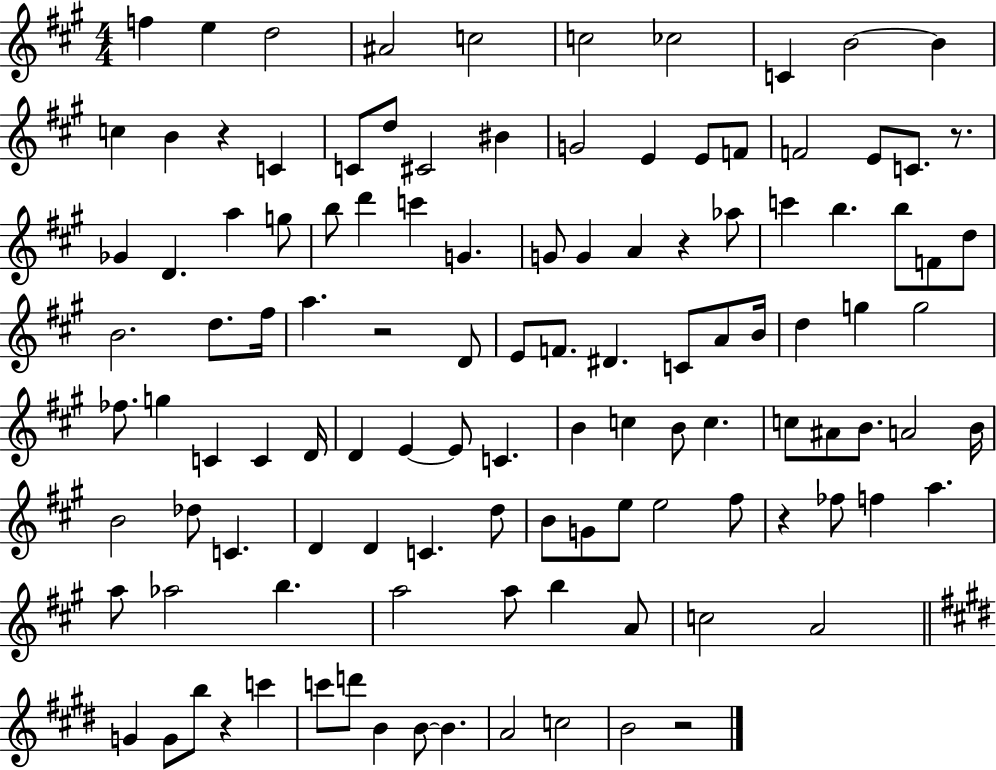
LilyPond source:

{
  \clef treble
  \numericTimeSignature
  \time 4/4
  \key a \major
  f''4 e''4 d''2 | ais'2 c''2 | c''2 ces''2 | c'4 b'2~ b'4 | \break c''4 b'4 r4 c'4 | c'8 d''8 cis'2 bis'4 | g'2 e'4 e'8 f'8 | f'2 e'8 c'8. r8. | \break ges'4 d'4. a''4 g''8 | b''8 d'''4 c'''4 g'4. | g'8 g'4 a'4 r4 aes''8 | c'''4 b''4. b''8 f'8 d''8 | \break b'2. d''8. fis''16 | a''4. r2 d'8 | e'8 f'8. dis'4. c'8 a'8 b'16 | d''4 g''4 g''2 | \break fes''8. g''4 c'4 c'4 d'16 | d'4 e'4~ e'8 c'4. | b'4 c''4 b'8 c''4. | c''8 ais'8 b'8. a'2 b'16 | \break b'2 des''8 c'4. | d'4 d'4 c'4. d''8 | b'8 g'8 e''8 e''2 fis''8 | r4 fes''8 f''4 a''4. | \break a''8 aes''2 b''4. | a''2 a''8 b''4 a'8 | c''2 a'2 | \bar "||" \break \key e \major g'4 g'8 b''8 r4 c'''4 | c'''8 d'''8 b'4 b'8~ b'4. | a'2 c''2 | b'2 r2 | \break \bar "|."
}